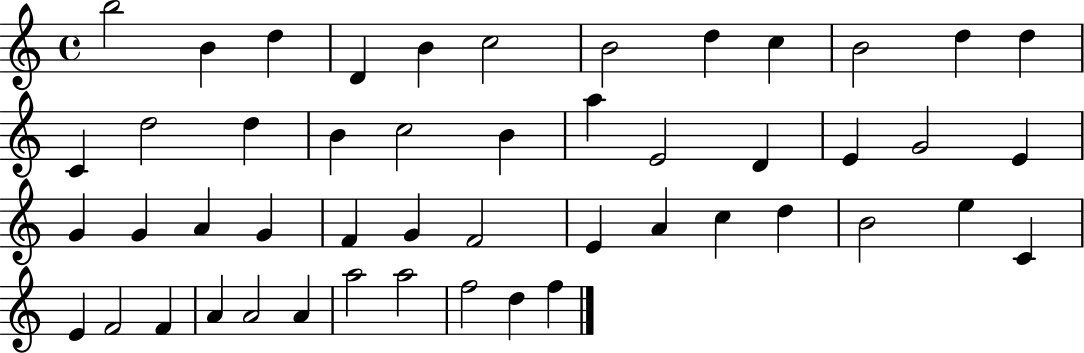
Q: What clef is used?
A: treble